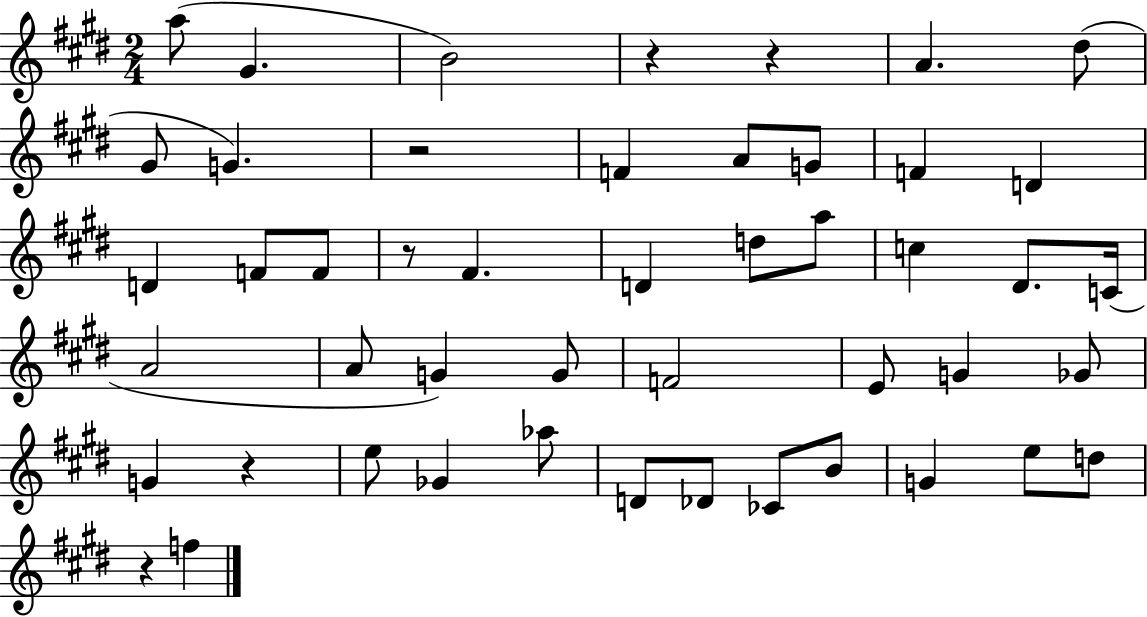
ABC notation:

X:1
T:
M:2/4
L:1/8
K:E
(a G3 | B4) | z2 z2 | A3 (d |
G =G3) | z4 | =F2 A =G | =F2 =D2 |
=D2 =F =F | z F3 | =D2 =d a | =c2 D3/2 (=C/2 |
A4 | A =G2) =G | =F4 | E =G2 _G |
=G2 z2 | e _G2 _a | =D _D _C B | =G2 e =d |
z2 =f2 |]